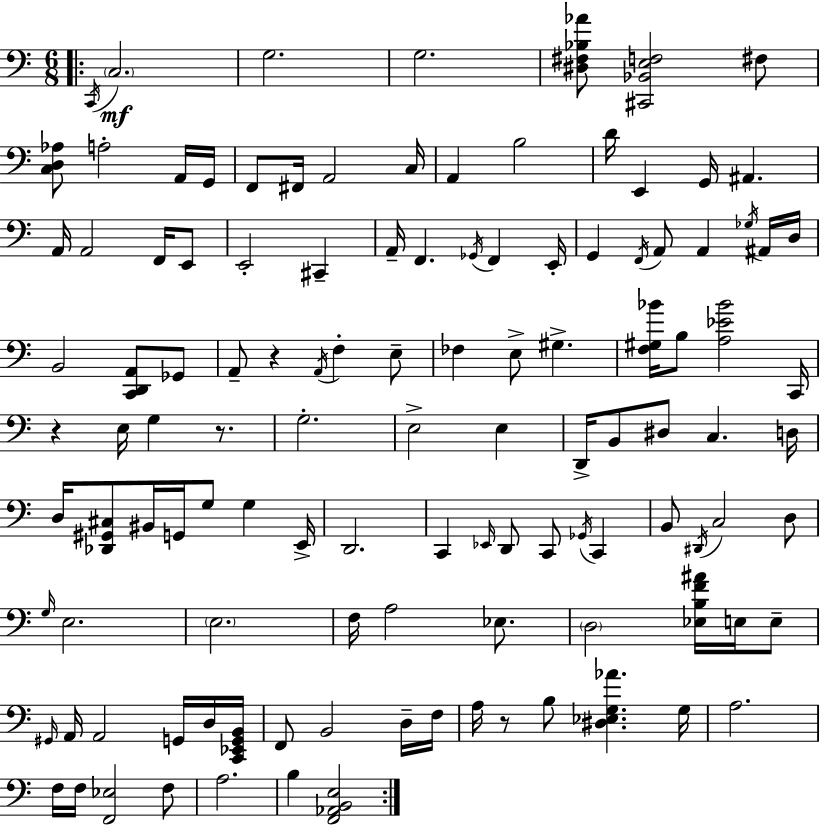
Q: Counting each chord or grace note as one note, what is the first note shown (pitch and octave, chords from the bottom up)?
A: C2